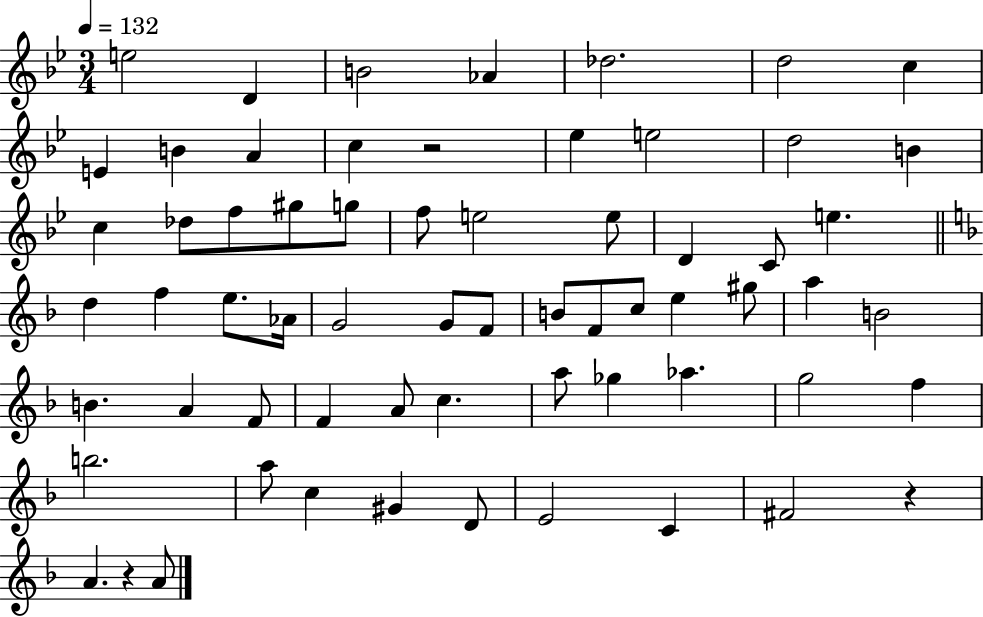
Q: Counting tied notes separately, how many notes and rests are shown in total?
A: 64